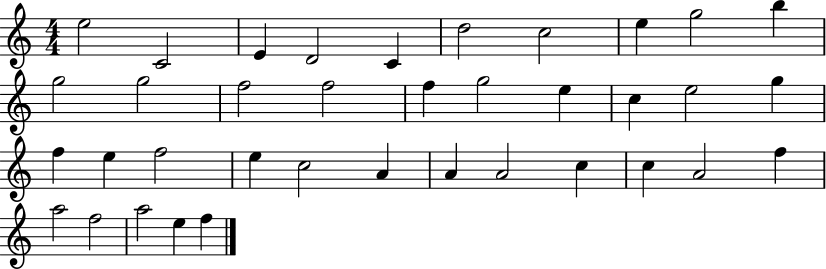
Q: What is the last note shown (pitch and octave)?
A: F5